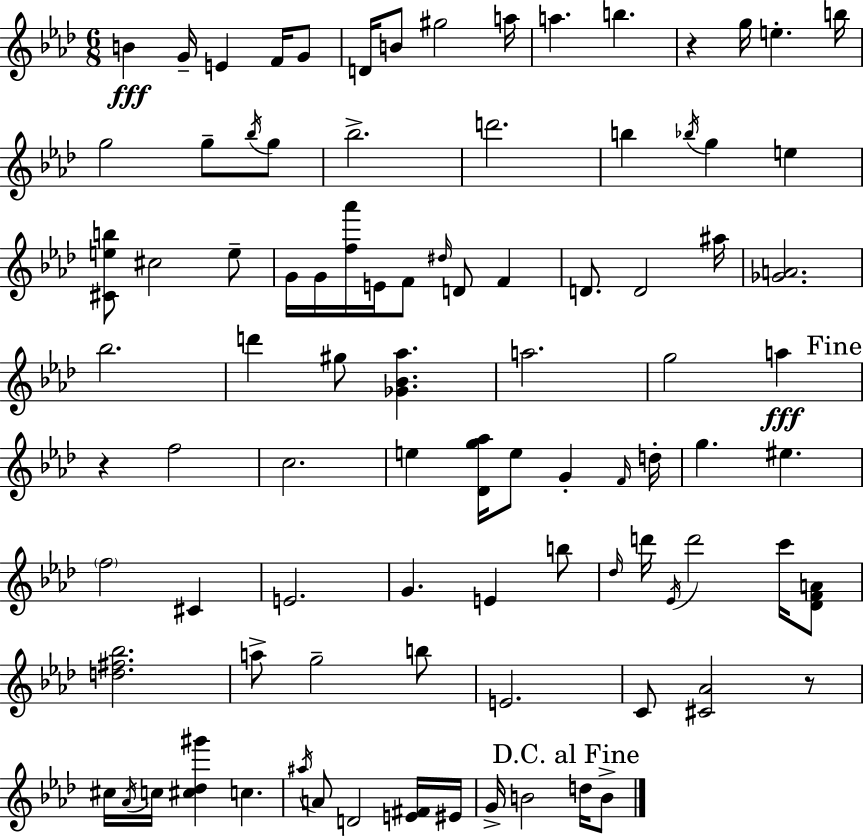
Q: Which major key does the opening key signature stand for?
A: Ab major